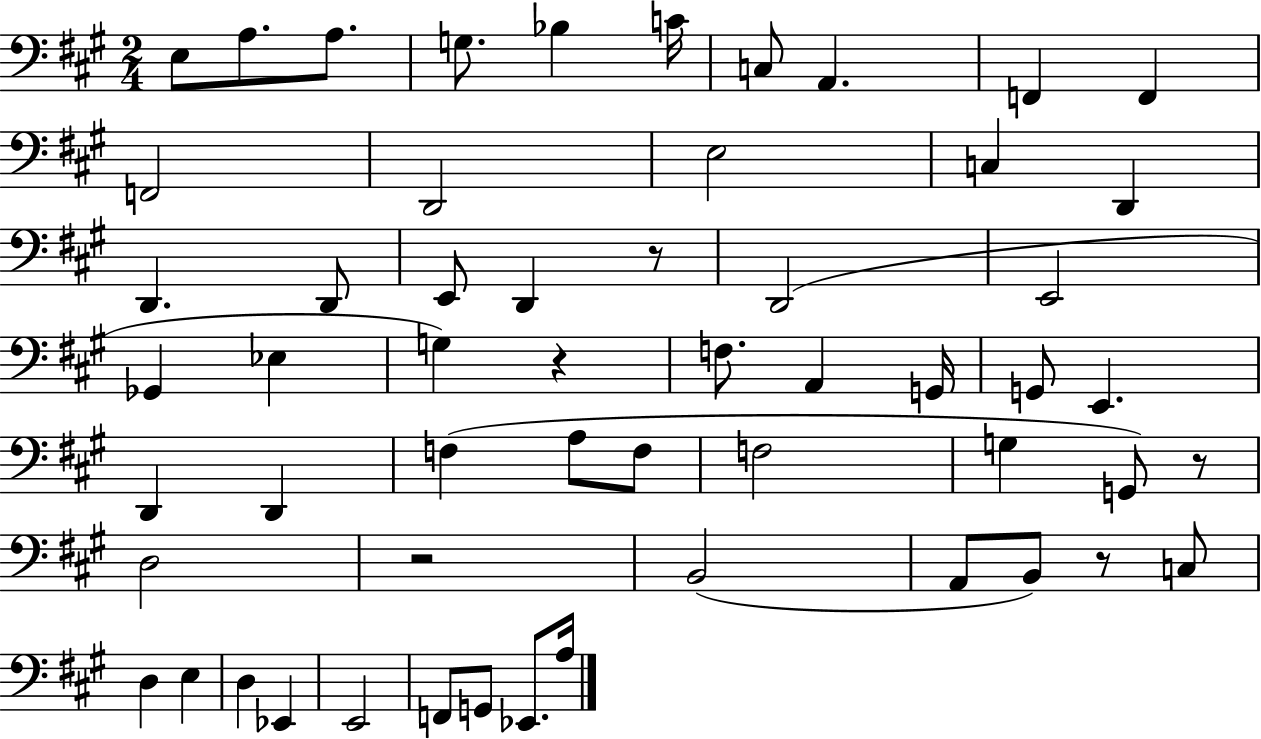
X:1
T:
M:2/4
L:1/8
K:A clef=bass
E, A,3/2 A,3/2 | =G,3/2 _B,2 =C/2 | =C, A,,3 | =F,,2 =F,,2 |
=F,,4 | D,,4 | E,4 | =C,2 D,,2 |
D,,3 D,, | E,, D,,2 z | (D,,4 | E,,4 |
_G,,2 _E,2 | =G,2) z2 | =F,3/2 A,,2 =G,,/2 | =G,, E,,3 |
D,,2 D,,2 | (=F,2 A, =F, | =F,4 | =G,2 =G,,) z |
D,4 | z4 | (B,,4 | A,, B,,) z =C, |
D,2 E,2 | D,2 _E,,2 | E,,4 | =F,, =G,, _E,,3/2 A,/2 |]